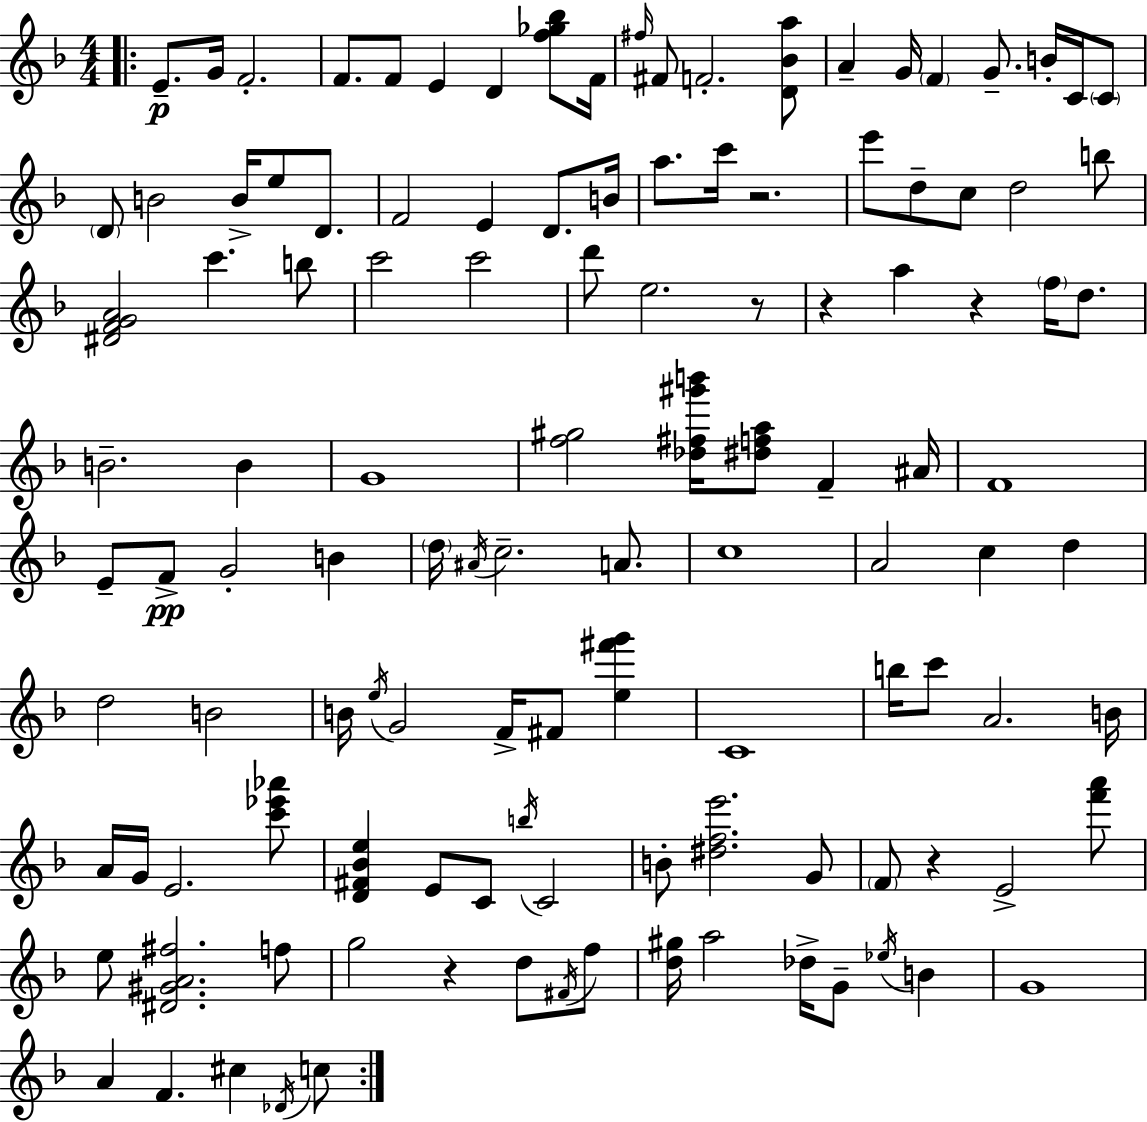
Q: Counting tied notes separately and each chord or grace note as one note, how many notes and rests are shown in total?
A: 120